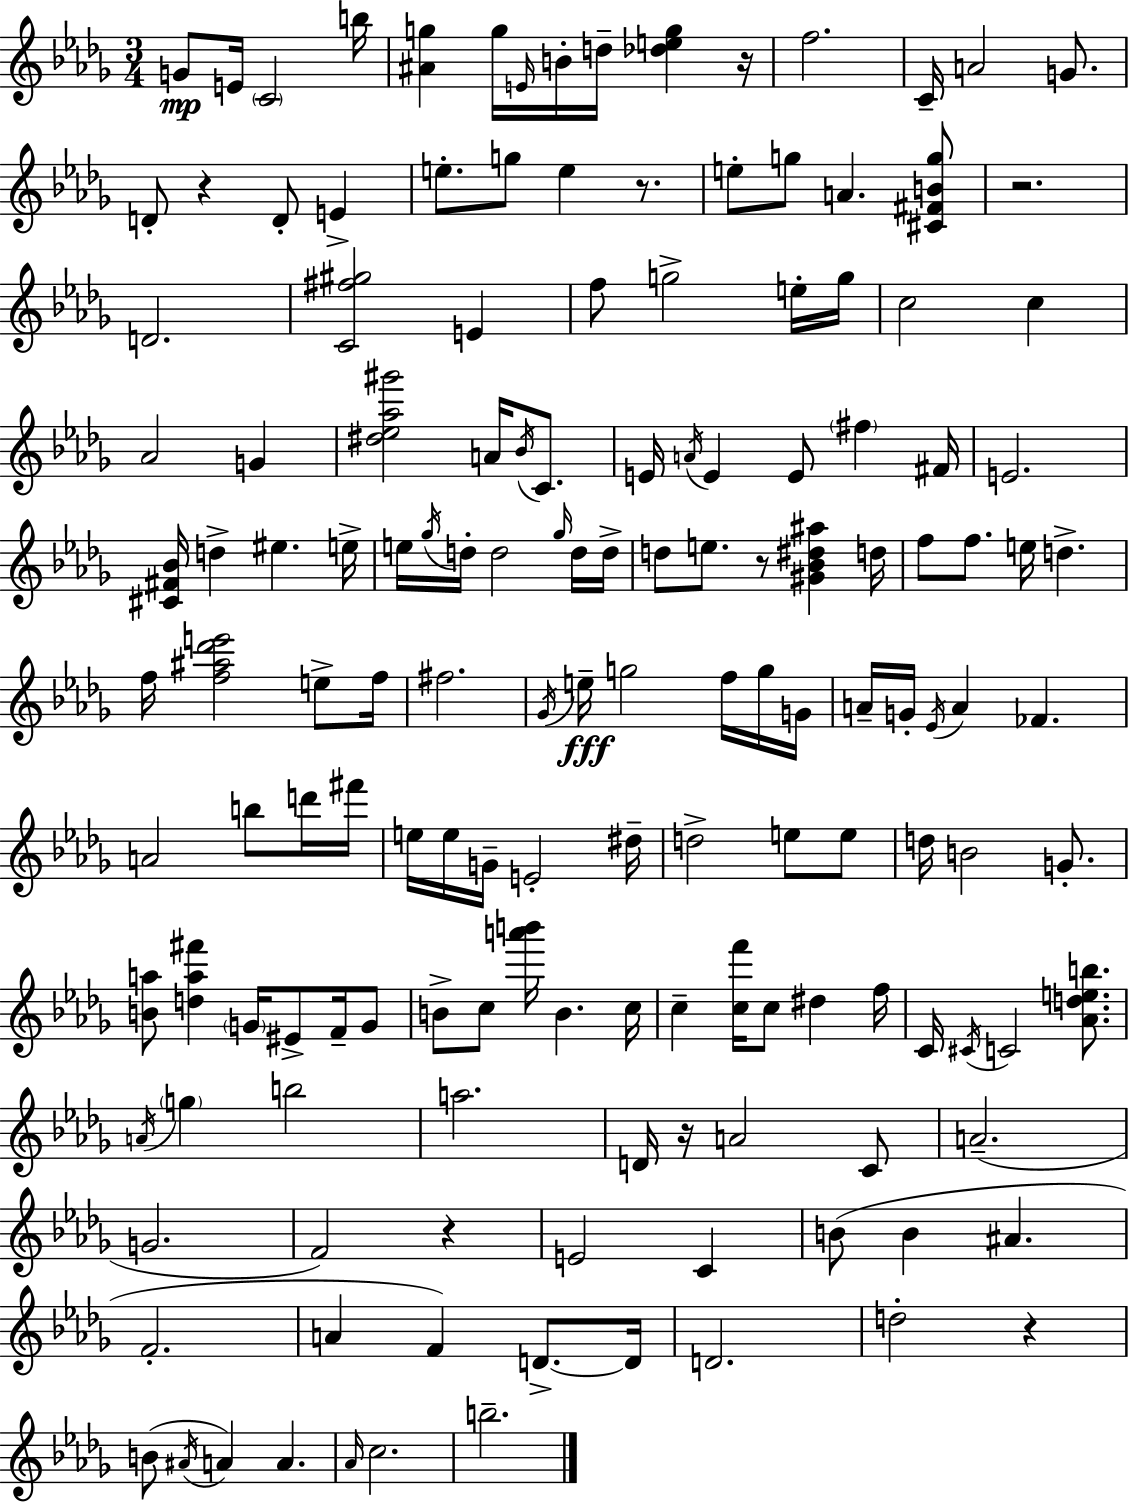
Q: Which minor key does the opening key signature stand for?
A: Bb minor